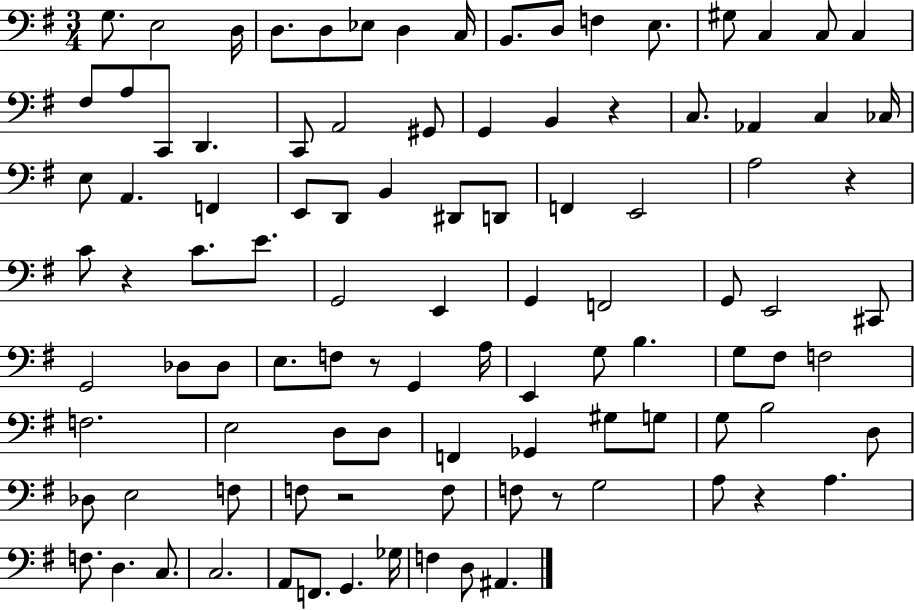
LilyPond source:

{
  \clef bass
  \numericTimeSignature
  \time 3/4
  \key g \major
  g8. e2 d16 | d8. d8 ees8 d4 c16 | b,8. d8 f4 e8. | gis8 c4 c8 c4 | \break fis8 a8 c,8 d,4. | c,8 a,2 gis,8 | g,4 b,4 r4 | c8. aes,4 c4 ces16 | \break e8 a,4. f,4 | e,8 d,8 b,4 dis,8 d,8 | f,4 e,2 | a2 r4 | \break c'8 r4 c'8. e'8. | g,2 e,4 | g,4 f,2 | g,8 e,2 cis,8 | \break g,2 des8 des8 | e8. f8 r8 g,4 a16 | e,4 g8 b4. | g8 fis8 f2 | \break f2. | e2 d8 d8 | f,4 ges,4 gis8 g8 | g8 b2 d8 | \break des8 e2 f8 | f8 r2 f8 | f8 r8 g2 | a8 r4 a4. | \break f8. d4. c8. | c2. | a,8 f,8. g,4. ges16 | f4 d8 ais,4. | \break \bar "|."
}